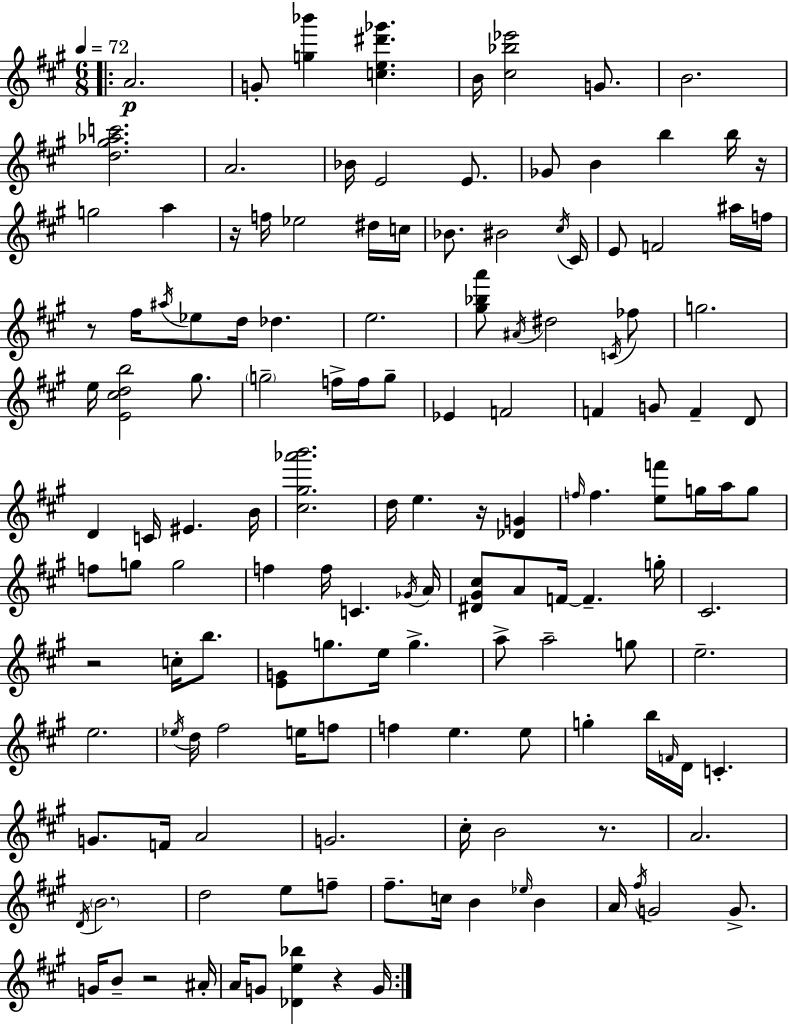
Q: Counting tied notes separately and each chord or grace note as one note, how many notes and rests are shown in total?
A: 144